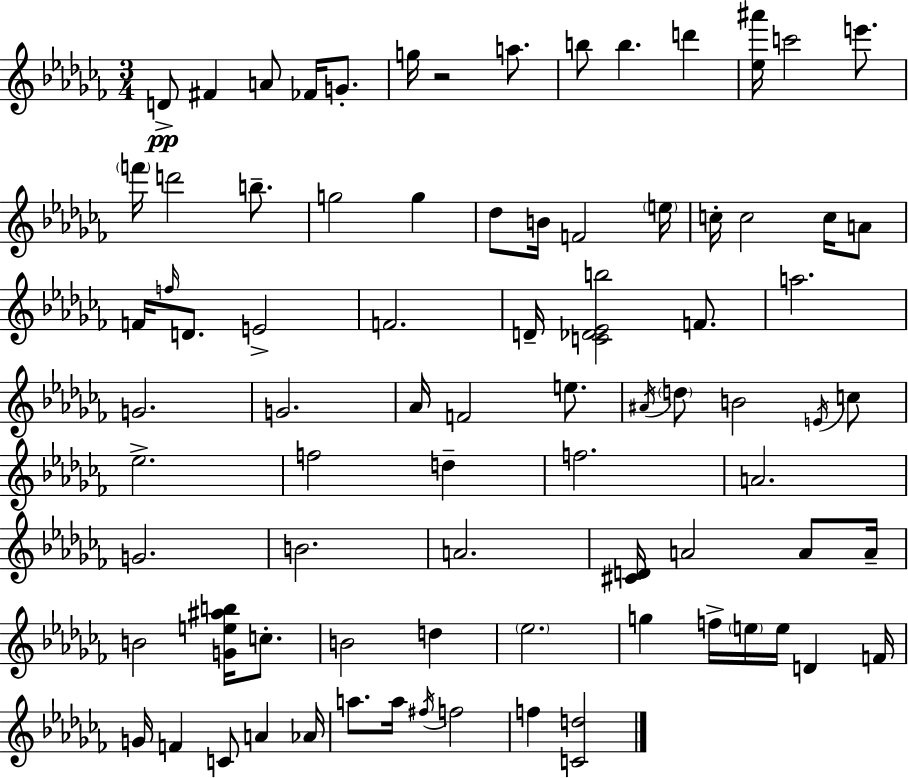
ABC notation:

X:1
T:
M:3/4
L:1/8
K:Abm
!pp!!accent!=D ^F2 =A _F/2 .=G3/2 | =g/2 z4 =a3/2 | =b =b3 =d'2 | [e^a']/2 =c'4 =e'3/2 |
=f'/2 =d'4 !tenuto!=b3/2 | =g4 =g2 | d =B/2 =F4 =e/2 | .=c/2 =c4 =c/2 =A |
=F/2 {=f/2} =D3/2 !accent!=E4 | =F6 | !tenuto!=D/2 [=C_DE=b]4 =F3/2 | =a6 |
=G6 | =G6 | A/2 =F4 =e3/2 | {/^A/2} =d =B4 {/=E/2} =c |
!accent!e6 | =f4 !tenuto!=d2 | =f6 | =A6 |
=G6 | =B6 | =A6 | [^C=D]/2 =A4 =A !tenuto!=A/2 |
=B4 [=G=e^a=b]/2 .=c3/2 | =B4 =d2 | e6 | =g2 !accent!=f/2 =e/2 =e/2 =D2 =F/2 |
=G/2 =F2 =C =A2 _A/2 | =a3/2 =a/2 {/^f/2} =f4 | =f2 [=C=d]4 |]